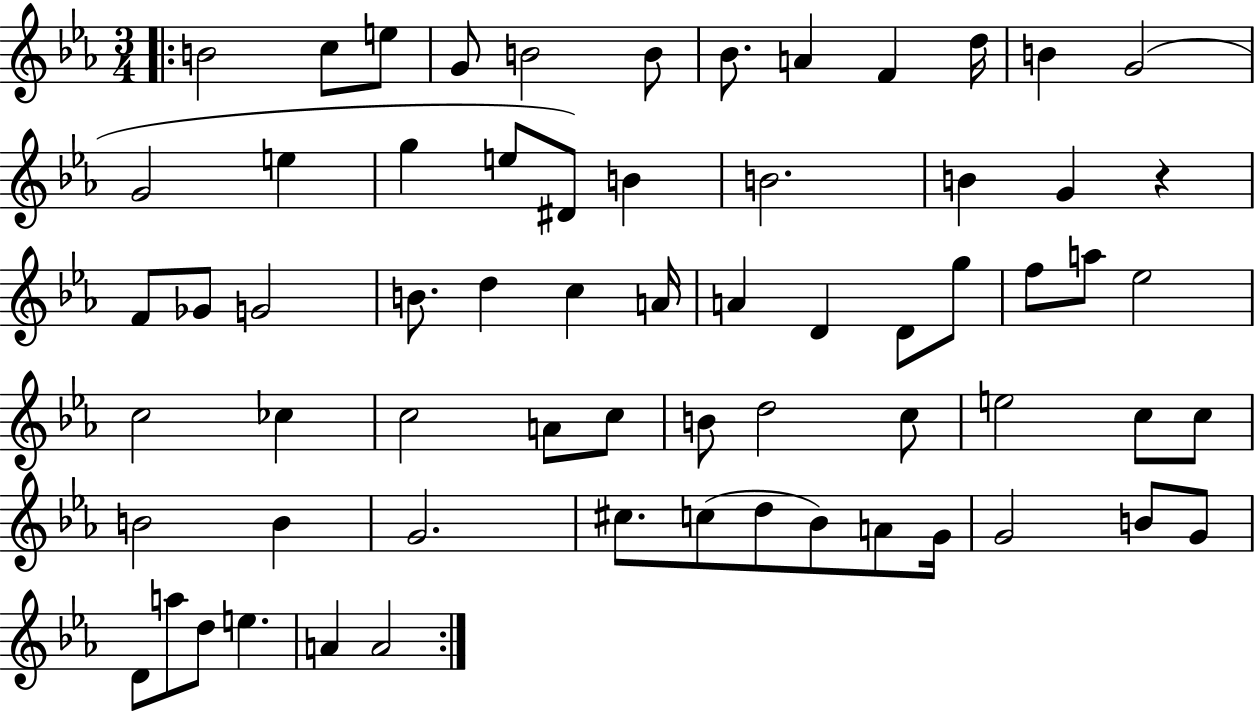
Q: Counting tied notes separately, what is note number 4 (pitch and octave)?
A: G4